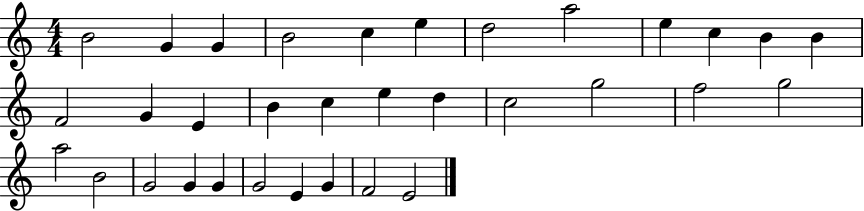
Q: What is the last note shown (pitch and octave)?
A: E4